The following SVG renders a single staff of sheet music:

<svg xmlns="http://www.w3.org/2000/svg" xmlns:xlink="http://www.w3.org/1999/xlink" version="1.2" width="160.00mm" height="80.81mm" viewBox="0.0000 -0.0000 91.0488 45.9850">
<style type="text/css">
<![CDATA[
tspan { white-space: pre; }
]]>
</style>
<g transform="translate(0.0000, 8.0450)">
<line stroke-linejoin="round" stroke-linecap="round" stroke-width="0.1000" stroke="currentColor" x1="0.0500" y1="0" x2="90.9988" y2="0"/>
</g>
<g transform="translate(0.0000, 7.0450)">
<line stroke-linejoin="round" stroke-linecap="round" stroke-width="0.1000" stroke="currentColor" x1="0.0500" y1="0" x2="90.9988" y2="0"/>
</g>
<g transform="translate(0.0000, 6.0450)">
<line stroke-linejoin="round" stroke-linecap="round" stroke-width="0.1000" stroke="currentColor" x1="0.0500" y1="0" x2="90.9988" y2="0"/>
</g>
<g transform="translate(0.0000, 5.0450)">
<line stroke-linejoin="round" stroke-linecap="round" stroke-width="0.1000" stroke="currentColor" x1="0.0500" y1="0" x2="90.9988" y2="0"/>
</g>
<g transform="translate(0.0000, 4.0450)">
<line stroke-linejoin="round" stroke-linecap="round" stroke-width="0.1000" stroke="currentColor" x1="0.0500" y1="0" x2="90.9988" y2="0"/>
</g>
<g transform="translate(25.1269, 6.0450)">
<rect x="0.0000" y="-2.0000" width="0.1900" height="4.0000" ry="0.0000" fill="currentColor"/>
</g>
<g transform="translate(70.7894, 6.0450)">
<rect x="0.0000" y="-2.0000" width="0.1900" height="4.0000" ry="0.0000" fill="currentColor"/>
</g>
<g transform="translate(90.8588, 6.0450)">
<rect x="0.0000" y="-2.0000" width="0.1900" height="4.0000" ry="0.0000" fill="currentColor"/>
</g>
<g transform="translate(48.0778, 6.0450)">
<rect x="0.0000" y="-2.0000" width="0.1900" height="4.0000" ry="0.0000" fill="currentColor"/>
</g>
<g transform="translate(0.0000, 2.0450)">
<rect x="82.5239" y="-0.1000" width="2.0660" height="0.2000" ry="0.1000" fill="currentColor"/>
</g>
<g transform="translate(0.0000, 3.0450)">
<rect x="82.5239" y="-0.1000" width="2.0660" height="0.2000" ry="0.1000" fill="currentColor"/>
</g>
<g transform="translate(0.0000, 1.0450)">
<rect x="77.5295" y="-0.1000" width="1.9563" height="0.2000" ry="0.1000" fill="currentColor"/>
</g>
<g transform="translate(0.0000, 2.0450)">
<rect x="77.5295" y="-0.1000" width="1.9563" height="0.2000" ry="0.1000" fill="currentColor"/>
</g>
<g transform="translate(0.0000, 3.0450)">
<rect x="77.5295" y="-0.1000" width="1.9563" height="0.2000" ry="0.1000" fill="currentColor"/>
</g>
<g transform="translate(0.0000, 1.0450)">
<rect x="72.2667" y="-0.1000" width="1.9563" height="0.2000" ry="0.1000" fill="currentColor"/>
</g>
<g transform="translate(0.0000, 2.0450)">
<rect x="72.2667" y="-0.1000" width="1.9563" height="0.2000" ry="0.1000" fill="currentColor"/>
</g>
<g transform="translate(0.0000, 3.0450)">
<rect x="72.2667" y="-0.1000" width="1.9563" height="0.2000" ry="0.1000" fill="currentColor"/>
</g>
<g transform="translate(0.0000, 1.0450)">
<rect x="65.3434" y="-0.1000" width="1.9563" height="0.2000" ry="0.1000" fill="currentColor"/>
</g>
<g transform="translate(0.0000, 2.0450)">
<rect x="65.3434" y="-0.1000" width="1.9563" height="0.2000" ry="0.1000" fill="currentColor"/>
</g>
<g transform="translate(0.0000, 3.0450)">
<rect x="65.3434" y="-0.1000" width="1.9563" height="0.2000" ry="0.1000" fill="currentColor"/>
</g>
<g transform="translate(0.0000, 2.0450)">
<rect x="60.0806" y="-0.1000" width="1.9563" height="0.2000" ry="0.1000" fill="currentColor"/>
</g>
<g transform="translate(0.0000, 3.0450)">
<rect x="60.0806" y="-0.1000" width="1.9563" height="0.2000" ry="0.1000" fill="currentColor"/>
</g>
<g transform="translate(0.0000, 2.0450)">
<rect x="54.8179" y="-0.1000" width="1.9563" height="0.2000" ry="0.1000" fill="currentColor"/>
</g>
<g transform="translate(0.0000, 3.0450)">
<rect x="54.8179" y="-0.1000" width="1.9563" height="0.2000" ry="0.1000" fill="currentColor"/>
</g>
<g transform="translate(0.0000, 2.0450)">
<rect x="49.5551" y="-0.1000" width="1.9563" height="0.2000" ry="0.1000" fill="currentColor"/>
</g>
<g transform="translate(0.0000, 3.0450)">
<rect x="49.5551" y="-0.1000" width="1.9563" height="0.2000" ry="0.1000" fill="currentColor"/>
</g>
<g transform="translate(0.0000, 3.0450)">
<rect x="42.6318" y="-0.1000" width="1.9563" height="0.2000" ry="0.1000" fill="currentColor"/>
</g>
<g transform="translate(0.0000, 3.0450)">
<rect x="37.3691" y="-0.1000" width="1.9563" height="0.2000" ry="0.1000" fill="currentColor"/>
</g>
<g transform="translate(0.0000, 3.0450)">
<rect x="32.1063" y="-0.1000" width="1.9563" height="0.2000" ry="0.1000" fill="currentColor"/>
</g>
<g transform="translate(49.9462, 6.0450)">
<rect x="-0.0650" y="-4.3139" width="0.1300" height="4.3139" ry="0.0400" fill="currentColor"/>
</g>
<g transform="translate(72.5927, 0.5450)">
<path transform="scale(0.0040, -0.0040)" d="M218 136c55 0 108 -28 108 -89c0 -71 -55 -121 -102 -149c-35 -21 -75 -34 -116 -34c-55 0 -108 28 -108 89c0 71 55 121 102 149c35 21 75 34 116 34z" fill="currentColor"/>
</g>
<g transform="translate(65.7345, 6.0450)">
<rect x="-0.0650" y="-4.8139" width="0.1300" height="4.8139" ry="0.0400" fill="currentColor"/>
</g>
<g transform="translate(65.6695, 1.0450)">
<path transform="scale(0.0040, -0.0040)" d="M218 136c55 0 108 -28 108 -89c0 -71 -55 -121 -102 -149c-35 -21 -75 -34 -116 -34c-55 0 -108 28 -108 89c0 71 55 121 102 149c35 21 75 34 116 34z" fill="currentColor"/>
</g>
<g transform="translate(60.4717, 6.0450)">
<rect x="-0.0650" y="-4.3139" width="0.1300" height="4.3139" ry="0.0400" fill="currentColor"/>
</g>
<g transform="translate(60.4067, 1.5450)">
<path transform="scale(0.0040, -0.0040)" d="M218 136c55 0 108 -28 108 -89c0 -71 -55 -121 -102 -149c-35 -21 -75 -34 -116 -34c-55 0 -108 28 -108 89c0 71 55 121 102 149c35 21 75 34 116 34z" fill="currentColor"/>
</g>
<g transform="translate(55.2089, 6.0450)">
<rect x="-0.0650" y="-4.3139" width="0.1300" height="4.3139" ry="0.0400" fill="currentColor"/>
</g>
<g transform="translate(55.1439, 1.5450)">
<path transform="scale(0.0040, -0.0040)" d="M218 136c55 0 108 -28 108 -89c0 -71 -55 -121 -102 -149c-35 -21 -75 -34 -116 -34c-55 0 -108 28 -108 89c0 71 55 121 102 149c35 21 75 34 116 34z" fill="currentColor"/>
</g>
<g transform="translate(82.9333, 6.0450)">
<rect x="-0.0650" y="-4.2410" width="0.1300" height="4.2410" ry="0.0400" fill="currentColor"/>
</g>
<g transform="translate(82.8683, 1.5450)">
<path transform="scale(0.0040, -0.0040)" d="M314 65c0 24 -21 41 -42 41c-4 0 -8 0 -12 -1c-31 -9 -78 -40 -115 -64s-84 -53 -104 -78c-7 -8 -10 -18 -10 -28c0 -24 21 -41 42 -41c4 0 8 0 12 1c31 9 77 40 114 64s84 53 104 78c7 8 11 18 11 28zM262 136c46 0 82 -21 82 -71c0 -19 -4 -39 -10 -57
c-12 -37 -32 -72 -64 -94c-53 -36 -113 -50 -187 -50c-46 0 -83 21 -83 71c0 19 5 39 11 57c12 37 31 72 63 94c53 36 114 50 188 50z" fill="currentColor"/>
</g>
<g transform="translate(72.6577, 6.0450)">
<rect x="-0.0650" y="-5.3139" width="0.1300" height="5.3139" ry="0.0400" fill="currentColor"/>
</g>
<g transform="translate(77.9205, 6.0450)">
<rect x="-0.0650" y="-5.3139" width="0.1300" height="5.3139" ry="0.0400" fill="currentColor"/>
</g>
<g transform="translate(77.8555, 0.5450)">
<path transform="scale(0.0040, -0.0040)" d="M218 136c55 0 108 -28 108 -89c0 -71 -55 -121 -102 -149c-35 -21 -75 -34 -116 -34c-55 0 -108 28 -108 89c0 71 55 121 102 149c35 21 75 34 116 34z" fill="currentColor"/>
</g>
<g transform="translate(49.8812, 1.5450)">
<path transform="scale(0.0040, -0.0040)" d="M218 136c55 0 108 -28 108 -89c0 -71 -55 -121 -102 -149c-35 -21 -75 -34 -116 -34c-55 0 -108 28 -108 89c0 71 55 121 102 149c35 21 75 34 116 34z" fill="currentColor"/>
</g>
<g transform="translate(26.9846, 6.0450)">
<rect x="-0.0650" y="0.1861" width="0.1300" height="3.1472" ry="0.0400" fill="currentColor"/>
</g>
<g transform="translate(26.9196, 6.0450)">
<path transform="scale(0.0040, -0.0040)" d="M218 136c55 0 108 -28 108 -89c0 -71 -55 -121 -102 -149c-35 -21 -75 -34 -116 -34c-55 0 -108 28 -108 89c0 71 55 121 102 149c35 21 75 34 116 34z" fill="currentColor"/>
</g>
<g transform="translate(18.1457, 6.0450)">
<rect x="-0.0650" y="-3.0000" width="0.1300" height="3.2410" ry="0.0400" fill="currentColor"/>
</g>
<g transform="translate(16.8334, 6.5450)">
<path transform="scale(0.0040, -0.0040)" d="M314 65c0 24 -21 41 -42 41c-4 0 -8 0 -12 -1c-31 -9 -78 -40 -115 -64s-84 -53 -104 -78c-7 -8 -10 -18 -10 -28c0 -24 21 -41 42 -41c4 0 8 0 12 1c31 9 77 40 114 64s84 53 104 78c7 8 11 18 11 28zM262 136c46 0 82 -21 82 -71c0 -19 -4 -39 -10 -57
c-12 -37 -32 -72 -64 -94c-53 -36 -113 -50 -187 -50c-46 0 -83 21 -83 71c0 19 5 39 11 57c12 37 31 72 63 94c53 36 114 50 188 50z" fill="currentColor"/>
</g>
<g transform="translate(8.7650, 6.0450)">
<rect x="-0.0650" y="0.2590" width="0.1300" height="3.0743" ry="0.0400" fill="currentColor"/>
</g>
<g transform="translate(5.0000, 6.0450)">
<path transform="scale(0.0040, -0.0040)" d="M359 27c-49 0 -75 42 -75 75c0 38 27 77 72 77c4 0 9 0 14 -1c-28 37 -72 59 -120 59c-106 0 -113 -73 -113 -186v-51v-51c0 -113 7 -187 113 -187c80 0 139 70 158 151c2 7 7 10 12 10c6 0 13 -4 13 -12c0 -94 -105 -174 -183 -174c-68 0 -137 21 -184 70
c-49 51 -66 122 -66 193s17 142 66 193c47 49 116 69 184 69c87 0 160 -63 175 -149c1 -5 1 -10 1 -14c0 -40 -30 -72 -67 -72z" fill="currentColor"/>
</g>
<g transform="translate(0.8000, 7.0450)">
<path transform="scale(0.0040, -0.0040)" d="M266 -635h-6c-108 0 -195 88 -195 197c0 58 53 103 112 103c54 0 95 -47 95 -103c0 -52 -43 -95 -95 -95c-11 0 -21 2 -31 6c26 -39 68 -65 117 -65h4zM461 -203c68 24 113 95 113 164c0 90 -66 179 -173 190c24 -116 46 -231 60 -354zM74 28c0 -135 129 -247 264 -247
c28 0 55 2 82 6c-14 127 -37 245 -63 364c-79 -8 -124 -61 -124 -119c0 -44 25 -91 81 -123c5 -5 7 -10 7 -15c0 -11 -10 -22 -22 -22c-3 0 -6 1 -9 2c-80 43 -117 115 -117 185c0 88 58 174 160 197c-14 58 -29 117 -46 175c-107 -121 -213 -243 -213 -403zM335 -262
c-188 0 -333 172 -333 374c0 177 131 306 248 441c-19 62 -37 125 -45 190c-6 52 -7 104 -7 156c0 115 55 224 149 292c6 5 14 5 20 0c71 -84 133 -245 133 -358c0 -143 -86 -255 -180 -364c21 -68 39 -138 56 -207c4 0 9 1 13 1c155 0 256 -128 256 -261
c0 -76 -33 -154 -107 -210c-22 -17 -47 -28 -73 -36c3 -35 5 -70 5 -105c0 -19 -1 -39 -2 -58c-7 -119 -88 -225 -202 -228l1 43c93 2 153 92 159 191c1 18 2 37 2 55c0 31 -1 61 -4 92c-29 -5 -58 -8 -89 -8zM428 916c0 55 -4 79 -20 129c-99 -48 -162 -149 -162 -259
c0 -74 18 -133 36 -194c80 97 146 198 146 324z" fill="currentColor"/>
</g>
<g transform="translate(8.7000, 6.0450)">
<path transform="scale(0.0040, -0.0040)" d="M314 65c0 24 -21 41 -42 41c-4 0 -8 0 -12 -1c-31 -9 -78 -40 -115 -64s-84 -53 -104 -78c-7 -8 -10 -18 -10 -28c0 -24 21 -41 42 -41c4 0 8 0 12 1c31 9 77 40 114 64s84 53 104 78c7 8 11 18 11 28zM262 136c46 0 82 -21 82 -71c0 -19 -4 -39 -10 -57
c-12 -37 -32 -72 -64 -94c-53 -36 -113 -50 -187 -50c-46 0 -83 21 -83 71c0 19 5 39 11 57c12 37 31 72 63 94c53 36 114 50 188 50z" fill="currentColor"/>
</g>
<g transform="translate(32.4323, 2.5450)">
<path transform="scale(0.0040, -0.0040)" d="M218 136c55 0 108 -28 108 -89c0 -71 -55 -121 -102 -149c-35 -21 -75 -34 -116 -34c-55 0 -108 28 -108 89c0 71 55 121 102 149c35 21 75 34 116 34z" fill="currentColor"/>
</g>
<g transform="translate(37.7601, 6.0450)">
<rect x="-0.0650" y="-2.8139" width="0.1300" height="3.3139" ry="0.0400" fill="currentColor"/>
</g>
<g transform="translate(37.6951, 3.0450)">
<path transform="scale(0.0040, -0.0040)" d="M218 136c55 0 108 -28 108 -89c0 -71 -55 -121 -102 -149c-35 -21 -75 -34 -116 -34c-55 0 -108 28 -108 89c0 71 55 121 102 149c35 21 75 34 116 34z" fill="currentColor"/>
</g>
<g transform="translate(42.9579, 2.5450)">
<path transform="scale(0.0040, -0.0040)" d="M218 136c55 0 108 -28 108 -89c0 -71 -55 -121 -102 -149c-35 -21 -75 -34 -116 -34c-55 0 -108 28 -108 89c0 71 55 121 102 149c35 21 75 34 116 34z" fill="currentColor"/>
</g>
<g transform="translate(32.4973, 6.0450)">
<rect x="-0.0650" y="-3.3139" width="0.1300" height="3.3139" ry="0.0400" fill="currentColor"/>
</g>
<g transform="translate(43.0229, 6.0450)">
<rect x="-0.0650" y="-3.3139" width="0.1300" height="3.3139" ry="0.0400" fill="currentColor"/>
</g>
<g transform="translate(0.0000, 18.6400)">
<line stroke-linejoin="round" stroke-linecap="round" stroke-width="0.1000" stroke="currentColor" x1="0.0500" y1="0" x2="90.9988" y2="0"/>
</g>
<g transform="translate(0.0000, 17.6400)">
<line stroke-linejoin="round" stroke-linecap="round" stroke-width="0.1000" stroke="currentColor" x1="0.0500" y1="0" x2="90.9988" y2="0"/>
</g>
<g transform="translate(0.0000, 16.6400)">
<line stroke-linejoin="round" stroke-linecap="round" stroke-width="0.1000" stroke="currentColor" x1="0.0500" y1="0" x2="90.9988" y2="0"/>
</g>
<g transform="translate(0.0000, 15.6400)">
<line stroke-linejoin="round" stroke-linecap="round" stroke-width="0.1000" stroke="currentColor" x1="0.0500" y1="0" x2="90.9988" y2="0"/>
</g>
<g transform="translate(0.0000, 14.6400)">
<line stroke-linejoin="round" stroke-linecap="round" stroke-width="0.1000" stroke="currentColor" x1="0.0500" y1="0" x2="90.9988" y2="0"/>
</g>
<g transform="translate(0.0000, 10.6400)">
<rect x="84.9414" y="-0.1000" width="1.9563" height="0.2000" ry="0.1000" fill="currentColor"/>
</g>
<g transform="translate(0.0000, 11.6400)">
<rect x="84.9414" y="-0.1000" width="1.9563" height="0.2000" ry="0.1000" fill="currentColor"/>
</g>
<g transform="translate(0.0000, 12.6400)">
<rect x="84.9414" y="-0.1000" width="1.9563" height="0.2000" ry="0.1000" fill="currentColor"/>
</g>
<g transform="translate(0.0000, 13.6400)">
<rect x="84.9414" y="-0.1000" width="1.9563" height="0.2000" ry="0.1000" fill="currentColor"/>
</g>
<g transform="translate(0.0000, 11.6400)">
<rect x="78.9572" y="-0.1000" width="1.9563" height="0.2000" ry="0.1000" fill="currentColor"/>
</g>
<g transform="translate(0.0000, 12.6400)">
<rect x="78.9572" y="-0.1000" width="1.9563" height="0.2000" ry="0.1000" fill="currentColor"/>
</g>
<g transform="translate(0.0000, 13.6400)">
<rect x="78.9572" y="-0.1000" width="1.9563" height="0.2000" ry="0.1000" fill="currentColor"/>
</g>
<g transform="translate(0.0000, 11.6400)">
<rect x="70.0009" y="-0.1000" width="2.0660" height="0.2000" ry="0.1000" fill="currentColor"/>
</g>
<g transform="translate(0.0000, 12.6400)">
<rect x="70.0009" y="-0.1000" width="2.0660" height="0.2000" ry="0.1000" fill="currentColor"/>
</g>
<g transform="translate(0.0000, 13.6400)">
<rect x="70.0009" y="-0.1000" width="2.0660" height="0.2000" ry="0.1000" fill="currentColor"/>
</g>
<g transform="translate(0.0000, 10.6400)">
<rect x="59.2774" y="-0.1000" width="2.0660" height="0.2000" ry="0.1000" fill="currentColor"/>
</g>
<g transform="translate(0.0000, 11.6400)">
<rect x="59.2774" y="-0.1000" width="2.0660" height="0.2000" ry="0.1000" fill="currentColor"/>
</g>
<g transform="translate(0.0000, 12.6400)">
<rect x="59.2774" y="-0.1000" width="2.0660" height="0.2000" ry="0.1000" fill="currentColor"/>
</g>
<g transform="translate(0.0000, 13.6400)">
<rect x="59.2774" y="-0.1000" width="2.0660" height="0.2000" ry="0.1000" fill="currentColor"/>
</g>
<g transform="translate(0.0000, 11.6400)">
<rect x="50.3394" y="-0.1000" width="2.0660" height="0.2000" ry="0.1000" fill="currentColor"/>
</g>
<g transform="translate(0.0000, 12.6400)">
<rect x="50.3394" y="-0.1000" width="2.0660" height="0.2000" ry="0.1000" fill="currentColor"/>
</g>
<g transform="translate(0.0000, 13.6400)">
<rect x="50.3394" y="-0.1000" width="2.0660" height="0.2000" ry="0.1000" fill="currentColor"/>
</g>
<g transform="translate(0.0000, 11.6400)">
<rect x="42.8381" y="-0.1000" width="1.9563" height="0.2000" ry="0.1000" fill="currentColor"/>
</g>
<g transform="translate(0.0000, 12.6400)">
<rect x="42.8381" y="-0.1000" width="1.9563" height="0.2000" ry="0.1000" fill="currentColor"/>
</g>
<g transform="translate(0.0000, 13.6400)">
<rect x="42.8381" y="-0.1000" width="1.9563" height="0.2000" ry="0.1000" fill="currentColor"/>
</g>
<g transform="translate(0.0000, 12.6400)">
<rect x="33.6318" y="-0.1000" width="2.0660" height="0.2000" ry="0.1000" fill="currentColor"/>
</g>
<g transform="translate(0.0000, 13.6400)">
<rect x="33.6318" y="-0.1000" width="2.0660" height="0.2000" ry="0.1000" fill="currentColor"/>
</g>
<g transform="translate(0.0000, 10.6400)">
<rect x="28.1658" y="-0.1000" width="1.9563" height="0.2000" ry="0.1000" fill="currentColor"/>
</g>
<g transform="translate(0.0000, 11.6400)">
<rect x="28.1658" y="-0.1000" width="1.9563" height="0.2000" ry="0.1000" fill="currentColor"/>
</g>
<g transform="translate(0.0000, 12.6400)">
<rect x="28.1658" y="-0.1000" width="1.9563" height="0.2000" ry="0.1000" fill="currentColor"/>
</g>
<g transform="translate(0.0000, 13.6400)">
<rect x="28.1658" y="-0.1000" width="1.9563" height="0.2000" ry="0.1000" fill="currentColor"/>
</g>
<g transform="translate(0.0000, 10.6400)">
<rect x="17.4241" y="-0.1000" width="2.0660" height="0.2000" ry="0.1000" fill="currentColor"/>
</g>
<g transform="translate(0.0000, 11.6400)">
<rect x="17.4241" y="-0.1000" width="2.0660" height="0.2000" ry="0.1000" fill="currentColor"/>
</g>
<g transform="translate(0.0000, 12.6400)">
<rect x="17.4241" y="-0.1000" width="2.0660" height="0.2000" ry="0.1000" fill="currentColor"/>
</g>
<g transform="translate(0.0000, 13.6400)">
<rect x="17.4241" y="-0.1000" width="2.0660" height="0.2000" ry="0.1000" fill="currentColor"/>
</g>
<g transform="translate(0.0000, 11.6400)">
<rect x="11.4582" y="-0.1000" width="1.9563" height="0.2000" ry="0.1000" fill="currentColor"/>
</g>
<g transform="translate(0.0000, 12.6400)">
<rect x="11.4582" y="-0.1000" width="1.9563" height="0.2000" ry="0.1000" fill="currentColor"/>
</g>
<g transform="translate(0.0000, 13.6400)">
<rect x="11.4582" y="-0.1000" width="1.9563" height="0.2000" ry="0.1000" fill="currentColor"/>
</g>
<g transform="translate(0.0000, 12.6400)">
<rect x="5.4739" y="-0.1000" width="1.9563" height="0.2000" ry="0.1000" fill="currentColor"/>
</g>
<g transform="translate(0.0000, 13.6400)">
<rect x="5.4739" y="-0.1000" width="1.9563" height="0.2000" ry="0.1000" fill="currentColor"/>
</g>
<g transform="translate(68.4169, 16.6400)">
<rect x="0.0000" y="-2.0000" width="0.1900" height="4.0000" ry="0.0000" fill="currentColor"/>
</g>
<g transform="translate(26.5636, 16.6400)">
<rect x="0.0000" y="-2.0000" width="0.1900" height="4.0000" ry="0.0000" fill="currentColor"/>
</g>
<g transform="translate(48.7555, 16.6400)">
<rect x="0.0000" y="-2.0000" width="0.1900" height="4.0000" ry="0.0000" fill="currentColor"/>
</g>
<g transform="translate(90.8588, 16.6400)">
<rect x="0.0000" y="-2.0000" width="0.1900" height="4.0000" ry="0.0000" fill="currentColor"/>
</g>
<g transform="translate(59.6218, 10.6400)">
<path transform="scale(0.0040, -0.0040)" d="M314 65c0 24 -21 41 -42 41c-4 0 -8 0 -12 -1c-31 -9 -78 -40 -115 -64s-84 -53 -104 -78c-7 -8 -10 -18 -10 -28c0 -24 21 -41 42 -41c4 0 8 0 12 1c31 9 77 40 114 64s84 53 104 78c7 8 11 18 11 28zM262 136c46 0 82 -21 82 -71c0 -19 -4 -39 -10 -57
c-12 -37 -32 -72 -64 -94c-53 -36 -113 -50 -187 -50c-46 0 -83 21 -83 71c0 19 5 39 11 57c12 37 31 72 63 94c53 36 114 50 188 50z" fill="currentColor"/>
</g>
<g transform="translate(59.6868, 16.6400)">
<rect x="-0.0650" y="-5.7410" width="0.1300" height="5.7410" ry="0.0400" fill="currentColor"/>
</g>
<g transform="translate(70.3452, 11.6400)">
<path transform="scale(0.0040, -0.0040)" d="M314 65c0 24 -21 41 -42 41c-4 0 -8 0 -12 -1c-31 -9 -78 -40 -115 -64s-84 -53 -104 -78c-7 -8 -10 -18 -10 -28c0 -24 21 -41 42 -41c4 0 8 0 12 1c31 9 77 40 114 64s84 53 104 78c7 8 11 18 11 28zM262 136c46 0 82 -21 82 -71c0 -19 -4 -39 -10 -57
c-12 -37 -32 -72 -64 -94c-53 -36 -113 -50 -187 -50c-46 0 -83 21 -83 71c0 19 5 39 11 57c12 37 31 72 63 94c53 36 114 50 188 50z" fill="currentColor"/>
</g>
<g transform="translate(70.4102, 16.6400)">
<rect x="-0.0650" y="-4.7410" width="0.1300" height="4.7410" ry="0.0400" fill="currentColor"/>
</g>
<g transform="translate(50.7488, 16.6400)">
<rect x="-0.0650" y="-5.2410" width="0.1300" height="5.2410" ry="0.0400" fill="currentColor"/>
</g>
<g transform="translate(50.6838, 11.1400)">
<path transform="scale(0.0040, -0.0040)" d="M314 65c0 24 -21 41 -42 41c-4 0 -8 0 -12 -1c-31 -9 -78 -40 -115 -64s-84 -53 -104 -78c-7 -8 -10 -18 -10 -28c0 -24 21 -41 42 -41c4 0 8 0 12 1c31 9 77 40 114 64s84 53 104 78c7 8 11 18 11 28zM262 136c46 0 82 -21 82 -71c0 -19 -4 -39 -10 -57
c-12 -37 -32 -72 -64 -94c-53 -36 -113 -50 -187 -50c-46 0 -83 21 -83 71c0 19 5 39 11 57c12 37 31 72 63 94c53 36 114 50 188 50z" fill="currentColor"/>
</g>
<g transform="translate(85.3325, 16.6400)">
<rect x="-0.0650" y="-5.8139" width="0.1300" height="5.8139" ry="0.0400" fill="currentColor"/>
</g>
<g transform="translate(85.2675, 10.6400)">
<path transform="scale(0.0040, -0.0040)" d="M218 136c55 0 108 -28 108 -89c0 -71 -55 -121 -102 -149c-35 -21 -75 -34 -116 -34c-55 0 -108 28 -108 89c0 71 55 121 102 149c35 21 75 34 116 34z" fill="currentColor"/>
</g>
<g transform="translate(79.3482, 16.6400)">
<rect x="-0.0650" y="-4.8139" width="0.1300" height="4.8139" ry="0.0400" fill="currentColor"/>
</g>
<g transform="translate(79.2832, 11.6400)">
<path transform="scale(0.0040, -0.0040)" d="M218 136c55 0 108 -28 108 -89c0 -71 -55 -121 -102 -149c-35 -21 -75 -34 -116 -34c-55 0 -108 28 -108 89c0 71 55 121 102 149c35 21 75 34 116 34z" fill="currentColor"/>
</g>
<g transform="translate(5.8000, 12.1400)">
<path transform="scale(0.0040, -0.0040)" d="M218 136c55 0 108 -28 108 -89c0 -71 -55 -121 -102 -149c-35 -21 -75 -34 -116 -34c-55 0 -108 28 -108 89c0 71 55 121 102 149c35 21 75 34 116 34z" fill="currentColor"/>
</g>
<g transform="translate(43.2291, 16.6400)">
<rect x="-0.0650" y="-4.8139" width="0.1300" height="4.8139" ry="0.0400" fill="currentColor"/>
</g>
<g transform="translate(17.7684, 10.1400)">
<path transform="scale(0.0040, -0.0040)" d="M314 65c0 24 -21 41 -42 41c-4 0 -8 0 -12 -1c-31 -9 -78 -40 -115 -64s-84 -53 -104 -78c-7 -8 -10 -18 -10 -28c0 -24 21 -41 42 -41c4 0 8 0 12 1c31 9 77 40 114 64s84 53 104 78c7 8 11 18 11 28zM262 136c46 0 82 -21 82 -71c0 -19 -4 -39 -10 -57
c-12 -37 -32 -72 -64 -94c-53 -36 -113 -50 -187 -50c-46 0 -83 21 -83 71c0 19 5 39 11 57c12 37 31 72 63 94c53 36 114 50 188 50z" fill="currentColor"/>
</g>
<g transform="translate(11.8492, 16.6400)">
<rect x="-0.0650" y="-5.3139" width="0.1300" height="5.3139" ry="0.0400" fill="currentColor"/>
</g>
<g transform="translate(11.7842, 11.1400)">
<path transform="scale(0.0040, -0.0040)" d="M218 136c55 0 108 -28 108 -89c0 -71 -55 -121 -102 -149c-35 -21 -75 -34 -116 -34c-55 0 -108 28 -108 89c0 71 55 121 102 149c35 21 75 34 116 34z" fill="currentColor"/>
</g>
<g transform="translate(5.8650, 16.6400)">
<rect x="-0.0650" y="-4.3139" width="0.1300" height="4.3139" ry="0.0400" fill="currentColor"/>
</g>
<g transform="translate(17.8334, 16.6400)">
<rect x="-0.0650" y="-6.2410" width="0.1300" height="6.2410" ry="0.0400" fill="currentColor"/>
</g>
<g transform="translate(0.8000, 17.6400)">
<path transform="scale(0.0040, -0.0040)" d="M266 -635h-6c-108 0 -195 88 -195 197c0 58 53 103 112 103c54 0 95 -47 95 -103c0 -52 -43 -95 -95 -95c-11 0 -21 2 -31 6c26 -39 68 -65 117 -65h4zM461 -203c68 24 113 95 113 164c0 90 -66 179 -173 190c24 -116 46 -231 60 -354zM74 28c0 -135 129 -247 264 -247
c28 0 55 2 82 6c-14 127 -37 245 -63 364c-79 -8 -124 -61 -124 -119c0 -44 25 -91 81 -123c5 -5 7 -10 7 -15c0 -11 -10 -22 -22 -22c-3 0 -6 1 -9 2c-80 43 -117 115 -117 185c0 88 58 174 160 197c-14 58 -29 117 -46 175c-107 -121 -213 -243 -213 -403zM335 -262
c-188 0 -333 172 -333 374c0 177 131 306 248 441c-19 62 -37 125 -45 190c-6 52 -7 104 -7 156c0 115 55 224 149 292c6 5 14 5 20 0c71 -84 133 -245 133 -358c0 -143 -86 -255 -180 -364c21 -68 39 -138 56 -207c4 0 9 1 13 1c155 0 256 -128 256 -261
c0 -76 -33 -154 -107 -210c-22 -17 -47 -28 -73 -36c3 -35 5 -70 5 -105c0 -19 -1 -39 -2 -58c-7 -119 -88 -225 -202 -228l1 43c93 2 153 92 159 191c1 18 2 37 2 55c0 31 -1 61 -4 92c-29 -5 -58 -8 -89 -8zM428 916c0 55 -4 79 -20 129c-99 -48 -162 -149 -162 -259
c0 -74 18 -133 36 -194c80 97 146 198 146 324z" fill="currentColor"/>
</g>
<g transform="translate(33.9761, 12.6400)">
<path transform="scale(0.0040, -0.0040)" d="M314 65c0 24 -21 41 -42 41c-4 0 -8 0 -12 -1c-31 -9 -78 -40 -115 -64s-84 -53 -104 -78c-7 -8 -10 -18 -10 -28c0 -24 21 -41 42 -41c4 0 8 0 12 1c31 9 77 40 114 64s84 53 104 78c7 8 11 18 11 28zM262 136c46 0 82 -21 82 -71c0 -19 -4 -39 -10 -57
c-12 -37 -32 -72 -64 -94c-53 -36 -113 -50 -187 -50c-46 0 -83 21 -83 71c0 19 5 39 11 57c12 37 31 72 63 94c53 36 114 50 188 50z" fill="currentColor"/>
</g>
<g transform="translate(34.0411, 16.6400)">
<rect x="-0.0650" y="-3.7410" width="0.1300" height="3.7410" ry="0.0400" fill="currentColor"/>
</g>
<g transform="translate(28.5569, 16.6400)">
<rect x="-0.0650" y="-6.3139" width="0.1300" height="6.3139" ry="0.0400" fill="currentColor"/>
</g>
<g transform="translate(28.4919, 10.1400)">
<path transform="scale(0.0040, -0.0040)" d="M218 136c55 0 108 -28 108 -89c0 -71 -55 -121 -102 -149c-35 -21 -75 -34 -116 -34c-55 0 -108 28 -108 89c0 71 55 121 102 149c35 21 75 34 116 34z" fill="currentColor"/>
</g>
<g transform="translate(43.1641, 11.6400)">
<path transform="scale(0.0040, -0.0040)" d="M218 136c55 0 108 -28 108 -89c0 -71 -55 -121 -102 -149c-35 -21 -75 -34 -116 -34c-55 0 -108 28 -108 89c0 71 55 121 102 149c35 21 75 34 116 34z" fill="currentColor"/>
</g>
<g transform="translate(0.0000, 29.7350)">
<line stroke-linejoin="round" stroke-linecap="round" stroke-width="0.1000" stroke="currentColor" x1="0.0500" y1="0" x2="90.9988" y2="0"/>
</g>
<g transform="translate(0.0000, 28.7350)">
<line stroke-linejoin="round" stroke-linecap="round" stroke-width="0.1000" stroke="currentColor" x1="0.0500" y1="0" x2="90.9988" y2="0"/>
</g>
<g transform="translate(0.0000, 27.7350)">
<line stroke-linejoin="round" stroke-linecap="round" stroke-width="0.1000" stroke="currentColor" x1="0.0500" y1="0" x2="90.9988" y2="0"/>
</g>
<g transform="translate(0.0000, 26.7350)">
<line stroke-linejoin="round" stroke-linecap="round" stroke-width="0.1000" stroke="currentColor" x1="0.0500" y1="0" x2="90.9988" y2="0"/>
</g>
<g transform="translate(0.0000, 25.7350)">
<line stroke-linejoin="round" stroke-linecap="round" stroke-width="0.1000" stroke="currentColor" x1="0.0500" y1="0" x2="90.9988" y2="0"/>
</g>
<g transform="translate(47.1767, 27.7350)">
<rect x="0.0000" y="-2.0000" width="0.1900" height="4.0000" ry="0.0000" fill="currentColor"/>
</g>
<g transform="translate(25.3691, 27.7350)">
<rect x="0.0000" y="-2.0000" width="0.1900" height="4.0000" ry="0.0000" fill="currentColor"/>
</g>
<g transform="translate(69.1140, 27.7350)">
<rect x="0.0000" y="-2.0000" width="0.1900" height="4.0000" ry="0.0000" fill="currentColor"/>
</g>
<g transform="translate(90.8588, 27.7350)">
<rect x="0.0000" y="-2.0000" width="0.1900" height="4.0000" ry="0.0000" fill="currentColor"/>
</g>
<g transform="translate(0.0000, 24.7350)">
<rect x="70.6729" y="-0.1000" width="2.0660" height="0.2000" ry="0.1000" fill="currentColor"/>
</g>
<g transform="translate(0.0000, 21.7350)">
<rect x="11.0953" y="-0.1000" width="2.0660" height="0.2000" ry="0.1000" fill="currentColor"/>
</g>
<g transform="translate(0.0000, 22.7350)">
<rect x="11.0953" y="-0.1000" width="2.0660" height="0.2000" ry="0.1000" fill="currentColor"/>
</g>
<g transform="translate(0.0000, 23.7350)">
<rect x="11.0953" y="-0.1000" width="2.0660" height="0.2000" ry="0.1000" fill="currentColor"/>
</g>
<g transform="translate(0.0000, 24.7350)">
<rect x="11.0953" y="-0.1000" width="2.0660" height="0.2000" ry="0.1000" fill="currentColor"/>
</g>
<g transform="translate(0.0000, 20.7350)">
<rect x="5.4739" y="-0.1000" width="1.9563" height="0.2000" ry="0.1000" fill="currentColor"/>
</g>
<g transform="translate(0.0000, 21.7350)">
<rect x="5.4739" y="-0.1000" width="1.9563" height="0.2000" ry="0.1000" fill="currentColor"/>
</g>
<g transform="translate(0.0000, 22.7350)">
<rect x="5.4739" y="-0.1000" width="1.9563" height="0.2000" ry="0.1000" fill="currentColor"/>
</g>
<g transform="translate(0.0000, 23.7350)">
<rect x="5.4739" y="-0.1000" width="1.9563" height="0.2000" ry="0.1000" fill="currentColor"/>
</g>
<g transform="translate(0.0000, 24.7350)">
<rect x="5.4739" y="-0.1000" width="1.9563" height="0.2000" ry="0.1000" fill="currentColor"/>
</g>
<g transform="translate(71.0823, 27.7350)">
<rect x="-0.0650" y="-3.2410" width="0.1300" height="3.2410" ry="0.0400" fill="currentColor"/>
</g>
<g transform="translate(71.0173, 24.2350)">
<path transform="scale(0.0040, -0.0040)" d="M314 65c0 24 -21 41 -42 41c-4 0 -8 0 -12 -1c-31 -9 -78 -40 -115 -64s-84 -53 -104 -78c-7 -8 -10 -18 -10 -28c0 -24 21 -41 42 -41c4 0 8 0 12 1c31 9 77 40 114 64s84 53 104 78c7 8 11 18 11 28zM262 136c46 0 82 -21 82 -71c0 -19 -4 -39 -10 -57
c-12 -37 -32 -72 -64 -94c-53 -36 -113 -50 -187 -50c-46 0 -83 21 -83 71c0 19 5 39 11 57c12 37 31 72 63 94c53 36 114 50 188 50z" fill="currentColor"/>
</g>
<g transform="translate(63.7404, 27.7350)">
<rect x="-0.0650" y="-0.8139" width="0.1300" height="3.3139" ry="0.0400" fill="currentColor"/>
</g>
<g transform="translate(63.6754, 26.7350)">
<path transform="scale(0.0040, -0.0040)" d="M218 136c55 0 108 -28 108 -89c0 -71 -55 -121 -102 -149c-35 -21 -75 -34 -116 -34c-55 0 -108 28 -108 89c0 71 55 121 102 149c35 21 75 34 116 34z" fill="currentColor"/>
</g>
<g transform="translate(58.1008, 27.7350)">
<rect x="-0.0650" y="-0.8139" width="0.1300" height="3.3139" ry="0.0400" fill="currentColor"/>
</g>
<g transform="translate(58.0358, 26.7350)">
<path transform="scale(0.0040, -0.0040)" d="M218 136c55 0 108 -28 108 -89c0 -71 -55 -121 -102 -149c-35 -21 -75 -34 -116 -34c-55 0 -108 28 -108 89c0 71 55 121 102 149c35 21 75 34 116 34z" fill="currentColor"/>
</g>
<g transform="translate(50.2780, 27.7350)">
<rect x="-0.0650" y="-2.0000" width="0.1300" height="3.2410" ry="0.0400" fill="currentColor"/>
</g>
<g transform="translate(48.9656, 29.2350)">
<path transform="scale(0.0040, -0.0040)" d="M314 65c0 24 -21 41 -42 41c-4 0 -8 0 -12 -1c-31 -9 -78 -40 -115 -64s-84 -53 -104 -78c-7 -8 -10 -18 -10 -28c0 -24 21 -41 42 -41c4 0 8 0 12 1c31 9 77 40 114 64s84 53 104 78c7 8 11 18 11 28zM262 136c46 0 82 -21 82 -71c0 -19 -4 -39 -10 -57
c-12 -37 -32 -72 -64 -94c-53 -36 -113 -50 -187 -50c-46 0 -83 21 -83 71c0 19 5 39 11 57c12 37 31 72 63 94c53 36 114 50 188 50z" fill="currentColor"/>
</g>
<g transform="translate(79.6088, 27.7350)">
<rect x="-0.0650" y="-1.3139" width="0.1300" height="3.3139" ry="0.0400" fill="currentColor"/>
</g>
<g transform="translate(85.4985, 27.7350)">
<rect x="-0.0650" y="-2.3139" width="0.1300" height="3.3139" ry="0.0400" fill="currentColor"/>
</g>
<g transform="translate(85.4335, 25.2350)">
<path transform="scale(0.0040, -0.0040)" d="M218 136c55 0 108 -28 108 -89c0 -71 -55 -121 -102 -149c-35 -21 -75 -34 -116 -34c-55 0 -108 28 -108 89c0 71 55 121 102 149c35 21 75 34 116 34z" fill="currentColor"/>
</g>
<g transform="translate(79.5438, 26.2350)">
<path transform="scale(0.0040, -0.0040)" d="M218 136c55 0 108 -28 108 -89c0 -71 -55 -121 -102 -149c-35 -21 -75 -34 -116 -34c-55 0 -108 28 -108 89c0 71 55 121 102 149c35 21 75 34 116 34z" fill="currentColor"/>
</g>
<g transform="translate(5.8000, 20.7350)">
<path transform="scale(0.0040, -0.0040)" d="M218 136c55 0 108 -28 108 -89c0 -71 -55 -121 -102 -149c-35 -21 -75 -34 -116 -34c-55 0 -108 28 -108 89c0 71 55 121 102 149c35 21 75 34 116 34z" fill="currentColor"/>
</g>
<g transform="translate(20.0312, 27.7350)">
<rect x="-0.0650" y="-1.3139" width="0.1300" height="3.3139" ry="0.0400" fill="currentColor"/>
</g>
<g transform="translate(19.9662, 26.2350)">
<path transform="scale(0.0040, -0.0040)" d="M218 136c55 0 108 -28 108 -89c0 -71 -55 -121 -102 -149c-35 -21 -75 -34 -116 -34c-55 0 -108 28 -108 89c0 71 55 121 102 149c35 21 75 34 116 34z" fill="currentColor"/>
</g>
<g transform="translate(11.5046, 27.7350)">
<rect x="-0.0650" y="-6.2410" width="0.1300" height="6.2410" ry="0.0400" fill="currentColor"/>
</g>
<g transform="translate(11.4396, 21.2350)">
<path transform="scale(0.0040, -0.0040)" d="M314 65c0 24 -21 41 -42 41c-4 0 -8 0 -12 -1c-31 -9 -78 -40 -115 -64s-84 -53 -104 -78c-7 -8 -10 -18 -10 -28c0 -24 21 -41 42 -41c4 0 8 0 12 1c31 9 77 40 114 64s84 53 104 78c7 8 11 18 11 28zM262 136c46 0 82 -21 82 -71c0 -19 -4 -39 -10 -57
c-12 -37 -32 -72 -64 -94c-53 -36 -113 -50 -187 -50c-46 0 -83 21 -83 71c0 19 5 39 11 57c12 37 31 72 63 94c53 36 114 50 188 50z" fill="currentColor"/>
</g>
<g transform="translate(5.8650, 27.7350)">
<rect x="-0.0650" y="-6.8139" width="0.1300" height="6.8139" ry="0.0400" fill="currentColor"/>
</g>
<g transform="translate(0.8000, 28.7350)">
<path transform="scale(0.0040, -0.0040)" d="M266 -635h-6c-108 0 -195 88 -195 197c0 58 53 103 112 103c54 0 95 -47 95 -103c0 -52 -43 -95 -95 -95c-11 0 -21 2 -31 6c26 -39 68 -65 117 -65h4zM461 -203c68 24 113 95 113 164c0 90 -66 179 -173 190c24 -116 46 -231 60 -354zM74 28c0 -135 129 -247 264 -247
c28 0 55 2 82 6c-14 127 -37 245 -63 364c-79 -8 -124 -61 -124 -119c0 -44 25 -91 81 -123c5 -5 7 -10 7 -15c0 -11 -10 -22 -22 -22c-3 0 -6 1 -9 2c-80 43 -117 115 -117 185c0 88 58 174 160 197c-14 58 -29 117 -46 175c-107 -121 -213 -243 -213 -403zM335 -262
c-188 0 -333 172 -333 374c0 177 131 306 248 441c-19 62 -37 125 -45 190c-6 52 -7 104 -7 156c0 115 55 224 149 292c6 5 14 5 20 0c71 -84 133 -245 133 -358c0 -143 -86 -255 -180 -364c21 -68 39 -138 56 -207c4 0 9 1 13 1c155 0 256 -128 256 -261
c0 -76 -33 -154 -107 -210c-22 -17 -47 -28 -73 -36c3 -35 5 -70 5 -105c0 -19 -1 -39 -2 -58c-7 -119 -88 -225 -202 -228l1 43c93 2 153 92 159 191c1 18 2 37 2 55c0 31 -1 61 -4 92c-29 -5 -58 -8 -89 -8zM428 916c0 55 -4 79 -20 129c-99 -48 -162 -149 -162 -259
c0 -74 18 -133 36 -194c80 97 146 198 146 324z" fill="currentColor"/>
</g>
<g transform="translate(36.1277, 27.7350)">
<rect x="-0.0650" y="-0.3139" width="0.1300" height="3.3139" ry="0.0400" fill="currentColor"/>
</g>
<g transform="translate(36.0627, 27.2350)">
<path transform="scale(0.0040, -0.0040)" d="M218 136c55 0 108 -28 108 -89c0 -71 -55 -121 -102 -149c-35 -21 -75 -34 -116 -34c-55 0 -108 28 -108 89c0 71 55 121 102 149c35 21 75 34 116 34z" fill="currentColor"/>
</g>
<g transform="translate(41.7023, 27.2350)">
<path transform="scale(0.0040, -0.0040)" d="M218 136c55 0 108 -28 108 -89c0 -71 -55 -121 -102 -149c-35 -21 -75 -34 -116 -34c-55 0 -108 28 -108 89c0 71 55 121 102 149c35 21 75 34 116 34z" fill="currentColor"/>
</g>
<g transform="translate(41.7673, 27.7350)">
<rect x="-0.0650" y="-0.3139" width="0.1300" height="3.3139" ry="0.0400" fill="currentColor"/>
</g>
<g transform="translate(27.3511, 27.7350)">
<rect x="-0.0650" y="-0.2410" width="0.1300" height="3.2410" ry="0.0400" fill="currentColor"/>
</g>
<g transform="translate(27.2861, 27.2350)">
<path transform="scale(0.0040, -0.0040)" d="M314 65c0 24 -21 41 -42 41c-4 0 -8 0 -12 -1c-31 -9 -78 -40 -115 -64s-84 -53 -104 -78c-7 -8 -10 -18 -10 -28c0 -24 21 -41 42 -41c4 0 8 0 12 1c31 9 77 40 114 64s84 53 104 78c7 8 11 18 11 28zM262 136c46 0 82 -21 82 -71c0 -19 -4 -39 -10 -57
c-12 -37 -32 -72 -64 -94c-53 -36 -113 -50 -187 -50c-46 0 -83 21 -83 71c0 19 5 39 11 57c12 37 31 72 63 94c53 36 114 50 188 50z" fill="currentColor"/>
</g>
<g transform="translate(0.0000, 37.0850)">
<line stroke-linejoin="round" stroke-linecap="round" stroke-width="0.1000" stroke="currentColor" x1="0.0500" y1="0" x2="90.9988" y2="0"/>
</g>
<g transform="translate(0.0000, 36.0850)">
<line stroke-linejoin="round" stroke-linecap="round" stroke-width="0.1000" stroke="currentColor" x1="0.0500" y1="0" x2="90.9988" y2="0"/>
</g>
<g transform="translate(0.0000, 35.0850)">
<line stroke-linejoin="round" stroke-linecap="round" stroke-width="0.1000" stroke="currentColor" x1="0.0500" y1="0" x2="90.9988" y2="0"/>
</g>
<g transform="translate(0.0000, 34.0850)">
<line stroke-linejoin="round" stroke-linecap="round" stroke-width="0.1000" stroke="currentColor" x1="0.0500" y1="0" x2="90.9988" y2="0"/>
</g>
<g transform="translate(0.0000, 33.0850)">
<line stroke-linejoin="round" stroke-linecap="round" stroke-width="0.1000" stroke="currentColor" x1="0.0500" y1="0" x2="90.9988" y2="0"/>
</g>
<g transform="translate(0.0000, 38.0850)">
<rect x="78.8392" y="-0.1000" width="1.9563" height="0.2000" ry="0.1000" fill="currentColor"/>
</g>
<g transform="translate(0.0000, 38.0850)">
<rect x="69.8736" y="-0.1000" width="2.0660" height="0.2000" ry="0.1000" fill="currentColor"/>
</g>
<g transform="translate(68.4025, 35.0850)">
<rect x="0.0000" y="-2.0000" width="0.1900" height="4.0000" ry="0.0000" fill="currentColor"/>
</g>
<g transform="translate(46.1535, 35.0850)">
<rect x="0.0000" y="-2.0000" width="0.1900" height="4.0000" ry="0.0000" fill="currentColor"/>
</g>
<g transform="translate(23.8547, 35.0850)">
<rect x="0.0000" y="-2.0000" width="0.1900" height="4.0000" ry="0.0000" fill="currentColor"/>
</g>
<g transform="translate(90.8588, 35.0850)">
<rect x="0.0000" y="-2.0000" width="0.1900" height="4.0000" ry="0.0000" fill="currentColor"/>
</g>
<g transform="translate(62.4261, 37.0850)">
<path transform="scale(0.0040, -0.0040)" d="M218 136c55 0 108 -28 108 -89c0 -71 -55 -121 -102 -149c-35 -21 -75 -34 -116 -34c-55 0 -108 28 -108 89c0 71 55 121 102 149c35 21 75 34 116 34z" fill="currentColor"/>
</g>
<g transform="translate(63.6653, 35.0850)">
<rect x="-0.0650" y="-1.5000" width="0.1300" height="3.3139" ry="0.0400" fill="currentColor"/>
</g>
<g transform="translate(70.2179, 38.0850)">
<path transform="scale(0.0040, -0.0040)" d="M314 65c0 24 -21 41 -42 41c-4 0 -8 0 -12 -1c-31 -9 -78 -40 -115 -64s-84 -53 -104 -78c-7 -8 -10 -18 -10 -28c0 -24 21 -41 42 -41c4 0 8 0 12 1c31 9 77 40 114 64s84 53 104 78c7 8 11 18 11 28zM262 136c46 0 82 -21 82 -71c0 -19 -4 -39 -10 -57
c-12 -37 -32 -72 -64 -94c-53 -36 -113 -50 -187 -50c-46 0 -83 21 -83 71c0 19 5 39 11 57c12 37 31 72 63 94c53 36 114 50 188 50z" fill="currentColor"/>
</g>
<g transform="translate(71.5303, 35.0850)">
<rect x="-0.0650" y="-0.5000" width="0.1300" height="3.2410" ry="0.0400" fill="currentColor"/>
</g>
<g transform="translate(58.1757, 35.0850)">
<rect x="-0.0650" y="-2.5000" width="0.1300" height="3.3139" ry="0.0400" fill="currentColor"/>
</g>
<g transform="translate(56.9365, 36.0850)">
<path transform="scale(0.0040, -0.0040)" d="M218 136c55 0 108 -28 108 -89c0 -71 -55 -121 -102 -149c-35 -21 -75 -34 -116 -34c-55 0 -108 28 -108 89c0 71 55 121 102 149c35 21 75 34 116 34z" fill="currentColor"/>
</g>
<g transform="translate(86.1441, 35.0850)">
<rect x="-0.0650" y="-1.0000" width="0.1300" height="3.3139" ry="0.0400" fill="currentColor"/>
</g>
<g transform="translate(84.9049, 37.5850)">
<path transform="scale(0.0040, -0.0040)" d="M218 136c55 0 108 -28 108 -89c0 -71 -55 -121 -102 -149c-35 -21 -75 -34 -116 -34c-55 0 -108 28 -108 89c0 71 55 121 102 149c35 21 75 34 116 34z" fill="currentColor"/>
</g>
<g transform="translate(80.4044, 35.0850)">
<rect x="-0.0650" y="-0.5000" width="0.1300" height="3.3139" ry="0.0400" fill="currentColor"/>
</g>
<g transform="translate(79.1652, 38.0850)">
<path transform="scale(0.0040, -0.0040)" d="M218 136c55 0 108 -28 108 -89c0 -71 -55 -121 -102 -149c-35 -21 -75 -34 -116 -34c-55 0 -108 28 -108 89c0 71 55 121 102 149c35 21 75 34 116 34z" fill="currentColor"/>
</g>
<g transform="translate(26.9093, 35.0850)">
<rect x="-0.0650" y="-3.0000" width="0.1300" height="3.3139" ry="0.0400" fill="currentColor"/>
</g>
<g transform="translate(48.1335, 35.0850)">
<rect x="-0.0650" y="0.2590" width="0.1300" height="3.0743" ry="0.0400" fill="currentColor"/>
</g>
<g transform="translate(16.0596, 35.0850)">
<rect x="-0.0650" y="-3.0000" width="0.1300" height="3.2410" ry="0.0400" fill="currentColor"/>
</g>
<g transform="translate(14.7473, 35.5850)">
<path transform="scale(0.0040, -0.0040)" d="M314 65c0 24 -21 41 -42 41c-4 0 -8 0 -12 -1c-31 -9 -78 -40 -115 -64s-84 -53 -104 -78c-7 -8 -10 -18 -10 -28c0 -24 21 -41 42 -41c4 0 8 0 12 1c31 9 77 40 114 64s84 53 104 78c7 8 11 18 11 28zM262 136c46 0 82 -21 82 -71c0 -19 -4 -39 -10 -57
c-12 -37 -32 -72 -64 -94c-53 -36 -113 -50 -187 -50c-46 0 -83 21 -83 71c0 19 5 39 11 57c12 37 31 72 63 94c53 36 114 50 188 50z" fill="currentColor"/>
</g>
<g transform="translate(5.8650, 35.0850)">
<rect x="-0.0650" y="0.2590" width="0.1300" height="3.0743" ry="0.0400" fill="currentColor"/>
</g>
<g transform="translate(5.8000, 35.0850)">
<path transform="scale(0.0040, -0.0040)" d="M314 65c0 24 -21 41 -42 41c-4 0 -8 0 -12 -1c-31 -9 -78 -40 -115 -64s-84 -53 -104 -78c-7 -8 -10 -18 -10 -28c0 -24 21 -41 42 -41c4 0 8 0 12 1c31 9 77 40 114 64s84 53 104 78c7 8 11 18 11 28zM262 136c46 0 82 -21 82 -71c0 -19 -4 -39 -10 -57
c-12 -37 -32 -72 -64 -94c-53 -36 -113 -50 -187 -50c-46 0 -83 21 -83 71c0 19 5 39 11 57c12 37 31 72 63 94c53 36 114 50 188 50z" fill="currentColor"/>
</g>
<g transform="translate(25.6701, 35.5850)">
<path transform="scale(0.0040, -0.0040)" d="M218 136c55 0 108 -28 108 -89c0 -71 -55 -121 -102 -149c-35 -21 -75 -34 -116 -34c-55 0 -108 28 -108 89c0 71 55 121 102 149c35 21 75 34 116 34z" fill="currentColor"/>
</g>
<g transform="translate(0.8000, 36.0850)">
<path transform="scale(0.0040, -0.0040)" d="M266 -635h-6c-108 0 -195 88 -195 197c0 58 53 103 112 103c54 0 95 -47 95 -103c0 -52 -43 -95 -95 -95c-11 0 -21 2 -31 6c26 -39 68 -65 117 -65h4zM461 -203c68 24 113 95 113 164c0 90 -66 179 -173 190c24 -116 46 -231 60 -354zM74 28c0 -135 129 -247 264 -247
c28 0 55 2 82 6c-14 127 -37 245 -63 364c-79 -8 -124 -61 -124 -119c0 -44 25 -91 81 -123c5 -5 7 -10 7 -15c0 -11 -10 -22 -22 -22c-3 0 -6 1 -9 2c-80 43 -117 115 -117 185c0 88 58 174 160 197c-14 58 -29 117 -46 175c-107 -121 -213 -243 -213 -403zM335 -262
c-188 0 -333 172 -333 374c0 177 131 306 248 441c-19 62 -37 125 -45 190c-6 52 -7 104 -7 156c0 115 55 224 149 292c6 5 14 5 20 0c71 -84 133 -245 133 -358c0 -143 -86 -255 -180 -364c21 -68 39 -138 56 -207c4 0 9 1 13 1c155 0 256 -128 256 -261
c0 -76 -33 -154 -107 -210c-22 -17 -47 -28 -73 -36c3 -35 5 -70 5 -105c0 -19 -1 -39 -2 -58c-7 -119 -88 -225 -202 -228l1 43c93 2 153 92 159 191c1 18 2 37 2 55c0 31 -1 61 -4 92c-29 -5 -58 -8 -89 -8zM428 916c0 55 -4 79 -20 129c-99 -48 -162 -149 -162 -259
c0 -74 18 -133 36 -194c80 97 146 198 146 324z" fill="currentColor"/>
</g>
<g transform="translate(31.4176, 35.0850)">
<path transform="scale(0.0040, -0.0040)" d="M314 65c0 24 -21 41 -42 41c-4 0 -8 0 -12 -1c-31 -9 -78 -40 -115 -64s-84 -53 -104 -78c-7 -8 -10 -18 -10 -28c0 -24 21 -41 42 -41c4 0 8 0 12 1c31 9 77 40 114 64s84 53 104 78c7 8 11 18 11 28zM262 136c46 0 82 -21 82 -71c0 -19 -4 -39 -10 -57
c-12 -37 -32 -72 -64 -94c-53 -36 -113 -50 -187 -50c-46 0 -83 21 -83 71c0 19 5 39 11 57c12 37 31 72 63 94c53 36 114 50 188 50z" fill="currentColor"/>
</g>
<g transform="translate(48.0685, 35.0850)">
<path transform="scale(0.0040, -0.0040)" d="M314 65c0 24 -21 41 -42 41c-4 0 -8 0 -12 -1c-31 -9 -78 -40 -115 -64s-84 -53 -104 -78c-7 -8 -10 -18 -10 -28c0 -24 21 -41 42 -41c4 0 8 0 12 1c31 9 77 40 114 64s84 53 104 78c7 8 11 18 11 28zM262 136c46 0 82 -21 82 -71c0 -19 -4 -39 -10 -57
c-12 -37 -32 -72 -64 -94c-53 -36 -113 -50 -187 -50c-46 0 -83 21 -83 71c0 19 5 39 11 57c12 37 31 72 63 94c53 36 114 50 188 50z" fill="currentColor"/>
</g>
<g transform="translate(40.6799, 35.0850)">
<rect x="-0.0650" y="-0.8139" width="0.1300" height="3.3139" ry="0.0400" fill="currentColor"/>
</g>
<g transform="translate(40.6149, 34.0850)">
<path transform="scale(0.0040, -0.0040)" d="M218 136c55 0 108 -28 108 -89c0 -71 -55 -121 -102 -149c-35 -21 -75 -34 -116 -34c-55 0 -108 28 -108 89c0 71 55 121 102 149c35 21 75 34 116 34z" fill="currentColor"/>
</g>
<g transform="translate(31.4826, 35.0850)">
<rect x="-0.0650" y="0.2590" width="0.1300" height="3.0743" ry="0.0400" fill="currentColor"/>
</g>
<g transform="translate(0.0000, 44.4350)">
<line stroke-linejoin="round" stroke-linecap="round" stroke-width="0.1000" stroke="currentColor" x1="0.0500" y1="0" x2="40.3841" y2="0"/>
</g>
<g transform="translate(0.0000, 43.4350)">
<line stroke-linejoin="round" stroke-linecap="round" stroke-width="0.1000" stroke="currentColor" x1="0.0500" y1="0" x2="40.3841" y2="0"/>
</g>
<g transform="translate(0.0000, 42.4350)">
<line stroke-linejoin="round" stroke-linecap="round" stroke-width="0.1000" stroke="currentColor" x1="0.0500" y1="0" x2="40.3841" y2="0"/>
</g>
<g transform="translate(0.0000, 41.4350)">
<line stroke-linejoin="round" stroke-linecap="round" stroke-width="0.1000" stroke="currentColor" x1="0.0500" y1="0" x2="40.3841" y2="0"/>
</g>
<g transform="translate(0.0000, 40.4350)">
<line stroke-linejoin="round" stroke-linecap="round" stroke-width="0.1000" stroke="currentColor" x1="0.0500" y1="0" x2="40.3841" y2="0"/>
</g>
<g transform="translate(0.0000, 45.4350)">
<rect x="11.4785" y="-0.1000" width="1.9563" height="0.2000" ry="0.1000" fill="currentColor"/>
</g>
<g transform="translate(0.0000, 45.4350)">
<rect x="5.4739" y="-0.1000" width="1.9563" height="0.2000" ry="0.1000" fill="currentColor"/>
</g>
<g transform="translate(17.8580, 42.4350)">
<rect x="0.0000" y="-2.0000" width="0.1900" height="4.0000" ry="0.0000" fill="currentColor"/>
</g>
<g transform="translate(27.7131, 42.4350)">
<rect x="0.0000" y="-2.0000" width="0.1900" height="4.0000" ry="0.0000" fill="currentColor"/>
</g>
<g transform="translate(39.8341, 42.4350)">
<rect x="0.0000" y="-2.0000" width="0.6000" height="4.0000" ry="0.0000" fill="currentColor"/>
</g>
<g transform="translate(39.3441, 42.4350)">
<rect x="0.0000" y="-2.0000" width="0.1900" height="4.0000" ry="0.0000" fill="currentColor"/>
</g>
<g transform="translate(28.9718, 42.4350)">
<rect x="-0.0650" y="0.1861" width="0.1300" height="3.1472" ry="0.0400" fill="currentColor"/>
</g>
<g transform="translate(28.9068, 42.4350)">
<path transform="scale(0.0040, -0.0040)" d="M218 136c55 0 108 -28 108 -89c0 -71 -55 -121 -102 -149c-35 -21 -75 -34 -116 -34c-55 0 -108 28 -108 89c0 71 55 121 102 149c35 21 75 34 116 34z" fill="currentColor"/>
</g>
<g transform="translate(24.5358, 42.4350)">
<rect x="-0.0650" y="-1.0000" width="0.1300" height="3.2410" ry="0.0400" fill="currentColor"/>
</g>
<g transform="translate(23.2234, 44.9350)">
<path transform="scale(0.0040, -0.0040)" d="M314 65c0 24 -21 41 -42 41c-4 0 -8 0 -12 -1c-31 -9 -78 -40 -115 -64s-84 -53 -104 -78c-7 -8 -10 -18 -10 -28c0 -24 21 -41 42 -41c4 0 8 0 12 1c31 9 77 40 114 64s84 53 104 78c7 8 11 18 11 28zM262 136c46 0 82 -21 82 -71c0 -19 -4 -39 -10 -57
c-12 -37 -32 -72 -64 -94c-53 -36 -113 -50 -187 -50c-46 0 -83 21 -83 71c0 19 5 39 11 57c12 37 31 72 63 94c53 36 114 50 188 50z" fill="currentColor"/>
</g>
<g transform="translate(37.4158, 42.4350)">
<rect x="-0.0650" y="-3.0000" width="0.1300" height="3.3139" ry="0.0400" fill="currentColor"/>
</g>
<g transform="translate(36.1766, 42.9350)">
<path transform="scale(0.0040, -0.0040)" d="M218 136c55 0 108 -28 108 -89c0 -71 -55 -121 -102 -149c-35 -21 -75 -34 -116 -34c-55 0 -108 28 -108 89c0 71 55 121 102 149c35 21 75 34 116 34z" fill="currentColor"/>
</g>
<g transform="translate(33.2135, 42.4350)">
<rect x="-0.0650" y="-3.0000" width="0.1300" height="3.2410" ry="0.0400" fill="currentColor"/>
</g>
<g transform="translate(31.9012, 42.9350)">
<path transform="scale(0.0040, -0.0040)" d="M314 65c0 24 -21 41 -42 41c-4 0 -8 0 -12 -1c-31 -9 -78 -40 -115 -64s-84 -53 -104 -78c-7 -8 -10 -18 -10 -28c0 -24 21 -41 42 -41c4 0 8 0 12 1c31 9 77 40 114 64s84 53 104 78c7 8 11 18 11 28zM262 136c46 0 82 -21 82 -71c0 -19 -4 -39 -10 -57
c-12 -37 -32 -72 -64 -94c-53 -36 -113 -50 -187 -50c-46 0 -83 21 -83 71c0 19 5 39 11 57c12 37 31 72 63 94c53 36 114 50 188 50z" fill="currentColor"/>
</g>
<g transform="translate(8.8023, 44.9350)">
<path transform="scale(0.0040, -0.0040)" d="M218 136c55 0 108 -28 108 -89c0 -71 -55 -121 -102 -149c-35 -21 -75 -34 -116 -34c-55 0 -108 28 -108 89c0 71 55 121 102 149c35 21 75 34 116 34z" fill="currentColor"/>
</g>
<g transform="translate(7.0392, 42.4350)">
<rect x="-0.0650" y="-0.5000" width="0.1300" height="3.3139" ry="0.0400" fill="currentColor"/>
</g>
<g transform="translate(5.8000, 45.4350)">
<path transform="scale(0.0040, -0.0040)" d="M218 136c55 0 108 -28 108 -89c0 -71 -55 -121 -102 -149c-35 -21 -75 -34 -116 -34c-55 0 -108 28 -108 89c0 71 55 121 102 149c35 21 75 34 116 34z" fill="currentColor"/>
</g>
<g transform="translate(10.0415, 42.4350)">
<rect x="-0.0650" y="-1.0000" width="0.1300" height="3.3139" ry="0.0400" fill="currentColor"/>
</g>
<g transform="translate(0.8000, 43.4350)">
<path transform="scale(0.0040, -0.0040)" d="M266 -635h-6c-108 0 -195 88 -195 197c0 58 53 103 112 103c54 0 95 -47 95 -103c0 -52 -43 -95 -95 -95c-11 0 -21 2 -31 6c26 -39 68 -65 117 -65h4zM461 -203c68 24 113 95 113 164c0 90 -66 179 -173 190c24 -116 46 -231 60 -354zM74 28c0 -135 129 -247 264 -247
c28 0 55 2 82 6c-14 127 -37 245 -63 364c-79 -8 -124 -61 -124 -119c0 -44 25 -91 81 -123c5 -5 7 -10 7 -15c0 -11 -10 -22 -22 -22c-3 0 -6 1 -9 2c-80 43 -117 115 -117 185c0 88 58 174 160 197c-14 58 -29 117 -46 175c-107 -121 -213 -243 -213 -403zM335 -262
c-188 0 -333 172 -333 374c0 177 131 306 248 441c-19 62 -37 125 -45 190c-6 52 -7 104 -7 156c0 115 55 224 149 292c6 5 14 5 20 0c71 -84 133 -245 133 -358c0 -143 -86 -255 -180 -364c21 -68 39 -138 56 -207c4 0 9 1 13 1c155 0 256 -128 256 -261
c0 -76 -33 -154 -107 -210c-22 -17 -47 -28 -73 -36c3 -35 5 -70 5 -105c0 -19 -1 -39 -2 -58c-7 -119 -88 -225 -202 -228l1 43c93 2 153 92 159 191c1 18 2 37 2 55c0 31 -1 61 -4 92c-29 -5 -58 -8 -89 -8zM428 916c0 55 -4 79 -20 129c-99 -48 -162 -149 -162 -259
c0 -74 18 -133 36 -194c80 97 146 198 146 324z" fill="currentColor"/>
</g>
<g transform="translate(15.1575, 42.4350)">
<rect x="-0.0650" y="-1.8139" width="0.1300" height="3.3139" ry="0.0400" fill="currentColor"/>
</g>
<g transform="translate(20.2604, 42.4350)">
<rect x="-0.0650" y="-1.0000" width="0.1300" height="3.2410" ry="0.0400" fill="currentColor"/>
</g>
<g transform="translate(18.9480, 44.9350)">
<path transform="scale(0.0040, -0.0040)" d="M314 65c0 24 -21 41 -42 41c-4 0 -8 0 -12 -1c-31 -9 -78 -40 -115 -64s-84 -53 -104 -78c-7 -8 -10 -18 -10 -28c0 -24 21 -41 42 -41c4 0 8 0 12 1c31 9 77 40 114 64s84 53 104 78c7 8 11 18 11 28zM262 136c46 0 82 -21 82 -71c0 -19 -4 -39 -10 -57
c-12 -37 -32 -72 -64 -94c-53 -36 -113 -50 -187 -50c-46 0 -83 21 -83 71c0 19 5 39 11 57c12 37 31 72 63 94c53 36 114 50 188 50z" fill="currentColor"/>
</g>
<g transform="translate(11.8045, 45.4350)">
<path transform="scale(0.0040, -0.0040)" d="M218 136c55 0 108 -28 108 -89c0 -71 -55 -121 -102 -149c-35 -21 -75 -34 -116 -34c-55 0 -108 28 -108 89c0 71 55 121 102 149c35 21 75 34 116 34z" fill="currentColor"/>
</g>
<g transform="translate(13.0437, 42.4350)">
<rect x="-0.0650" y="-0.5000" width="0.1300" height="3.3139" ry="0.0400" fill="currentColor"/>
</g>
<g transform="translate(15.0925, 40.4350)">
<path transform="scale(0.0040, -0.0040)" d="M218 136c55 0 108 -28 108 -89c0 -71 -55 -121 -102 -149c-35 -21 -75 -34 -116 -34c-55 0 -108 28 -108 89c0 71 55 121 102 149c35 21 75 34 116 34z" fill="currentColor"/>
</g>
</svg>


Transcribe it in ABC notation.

X:1
T:
M:C
L:1/8
K:C
B4 A4 | B2 b2 a2 b2 | d'2 d'2 d'2 e'2 | f'2 f'2 d'4 |
d'2 f'2 a'4 | a'2 c'4 e'2 | f'4 g'4 | e'4 e'2 g'2 |
b'2 a'4 e2 | c4 c2 c2 | F4 d2 d2 | b4 e2 g2 |
B4 A4 | A2 B4 d2 | B4 G2 E2 | C4 C2 D2 |
C2 D2 C2 f2 | D4 D4 | B2 A4 A2 |]